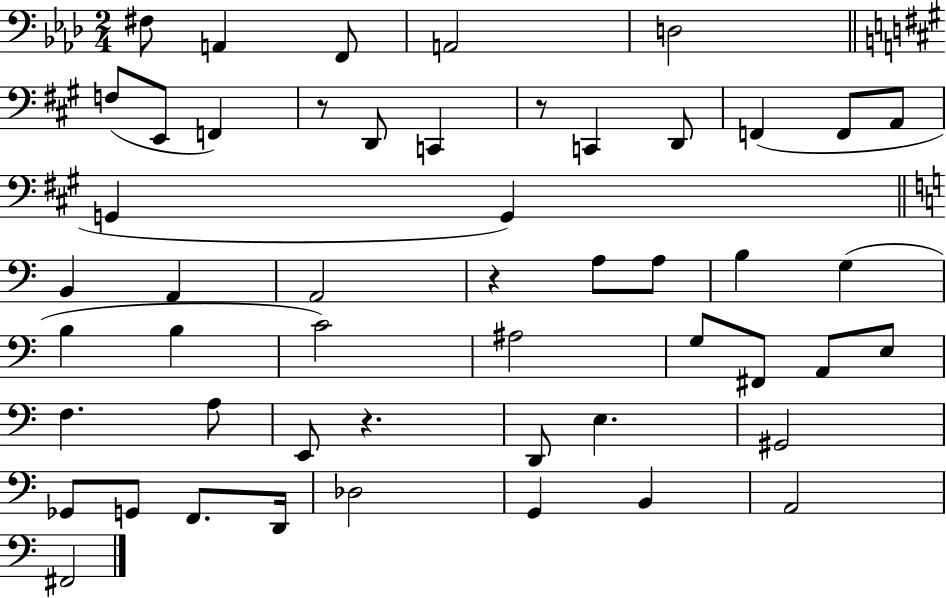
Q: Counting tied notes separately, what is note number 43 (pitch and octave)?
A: Db3